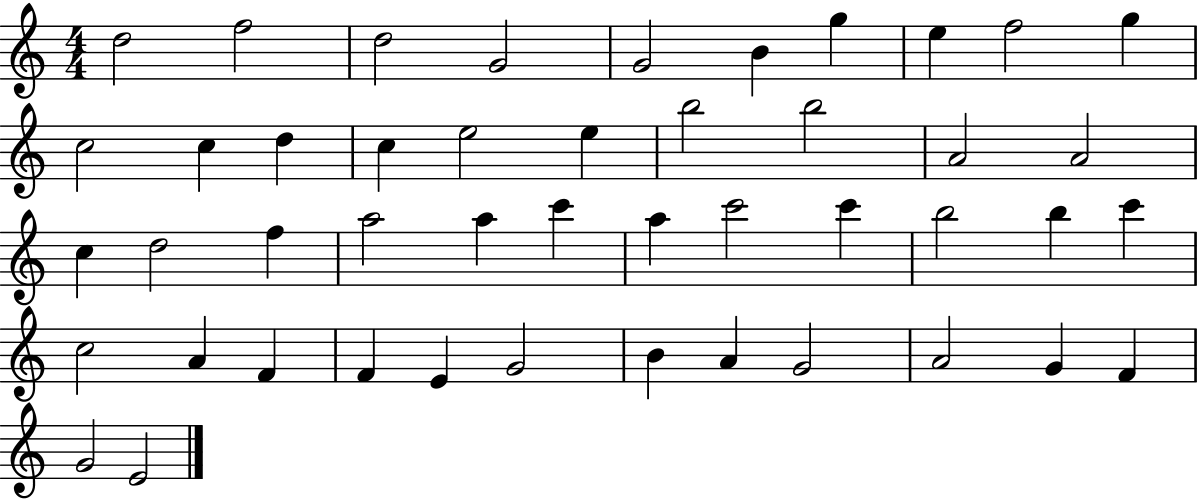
X:1
T:
M:4/4
L:1/8
K:C
d4 f4 | d4 G4 | G4 B2 g2 | e2 f4 g2 |
c4 c2 d2 | c2 e4 e2 | b4 b4 | A4 A4 |
c2 d4 f2 | a4 a2 c'2 | a2 c'4 c'2 | b4 b2 c'2 |
c4 A2 F2 | F2 E2 G4 | B2 A2 G4 | A4 G2 F2 |
G4 E4 |]